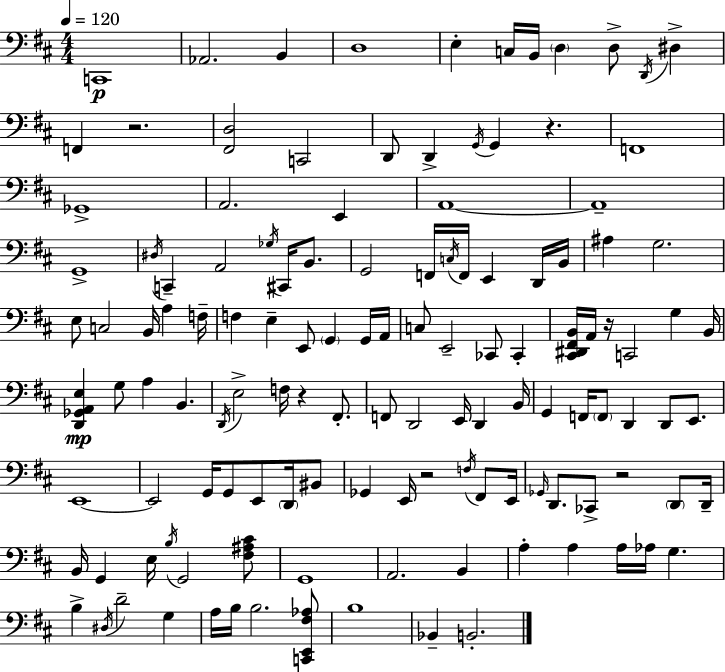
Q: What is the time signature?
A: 4/4